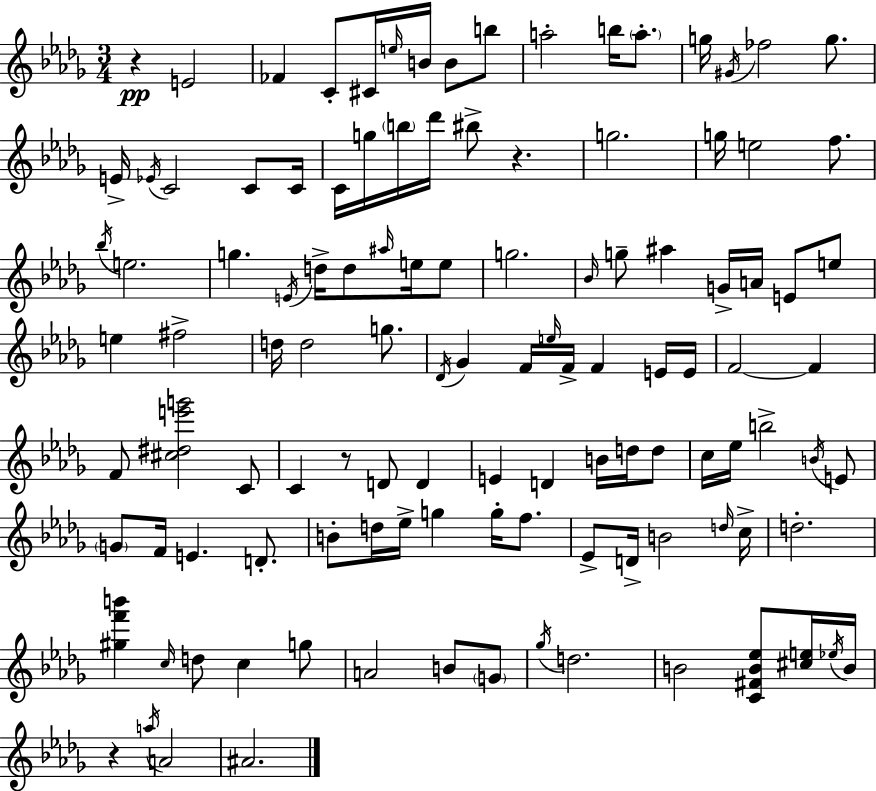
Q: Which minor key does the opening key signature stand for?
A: Bb minor